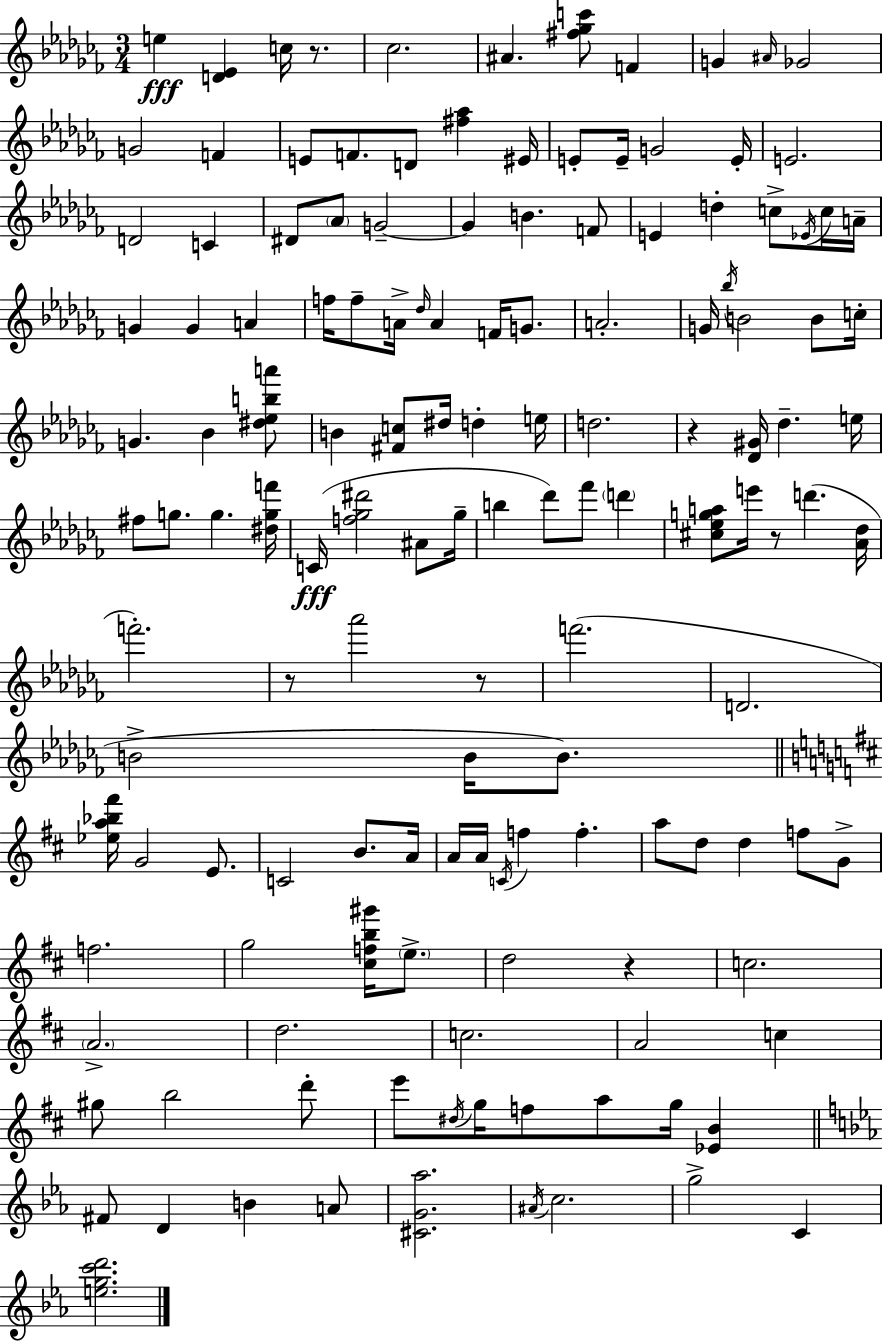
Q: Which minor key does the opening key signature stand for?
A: Ab minor